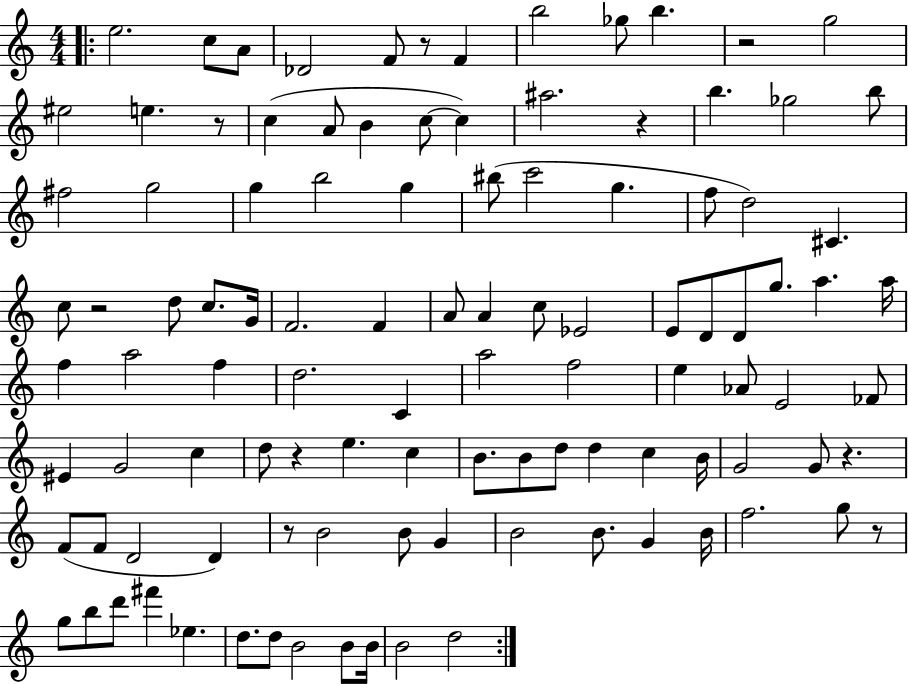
{
  \clef treble
  \numericTimeSignature
  \time 4/4
  \key c \major
  \repeat volta 2 { \bar ".|:" e''2. c''8 a'8 | des'2 f'8 r8 f'4 | b''2 ges''8 b''4. | r2 g''2 | \break eis''2 e''4. r8 | c''4( a'8 b'4 c''8~ c''4) | ais''2. r4 | b''4. ges''2 b''8 | \break fis''2 g''2 | g''4 b''2 g''4 | bis''8( c'''2 g''4. | f''8 d''2) cis'4. | \break c''8 r2 d''8 c''8. g'16 | f'2. f'4 | a'8 a'4 c''8 ees'2 | e'8 d'8 d'8 g''8. a''4. a''16 | \break f''4 a''2 f''4 | d''2. c'4 | a''2 f''2 | e''4 aes'8 e'2 fes'8 | \break eis'4 g'2 c''4 | d''8 r4 e''4. c''4 | b'8. b'8 d''8 d''4 c''4 b'16 | g'2 g'8 r4. | \break f'8( f'8 d'2 d'4) | r8 b'2 b'8 g'4 | b'2 b'8. g'4 b'16 | f''2. g''8 r8 | \break g''8 b''8 d'''8 fis'''4 ees''4. | d''8. d''8 b'2 b'8 b'16 | b'2 d''2 | }
}